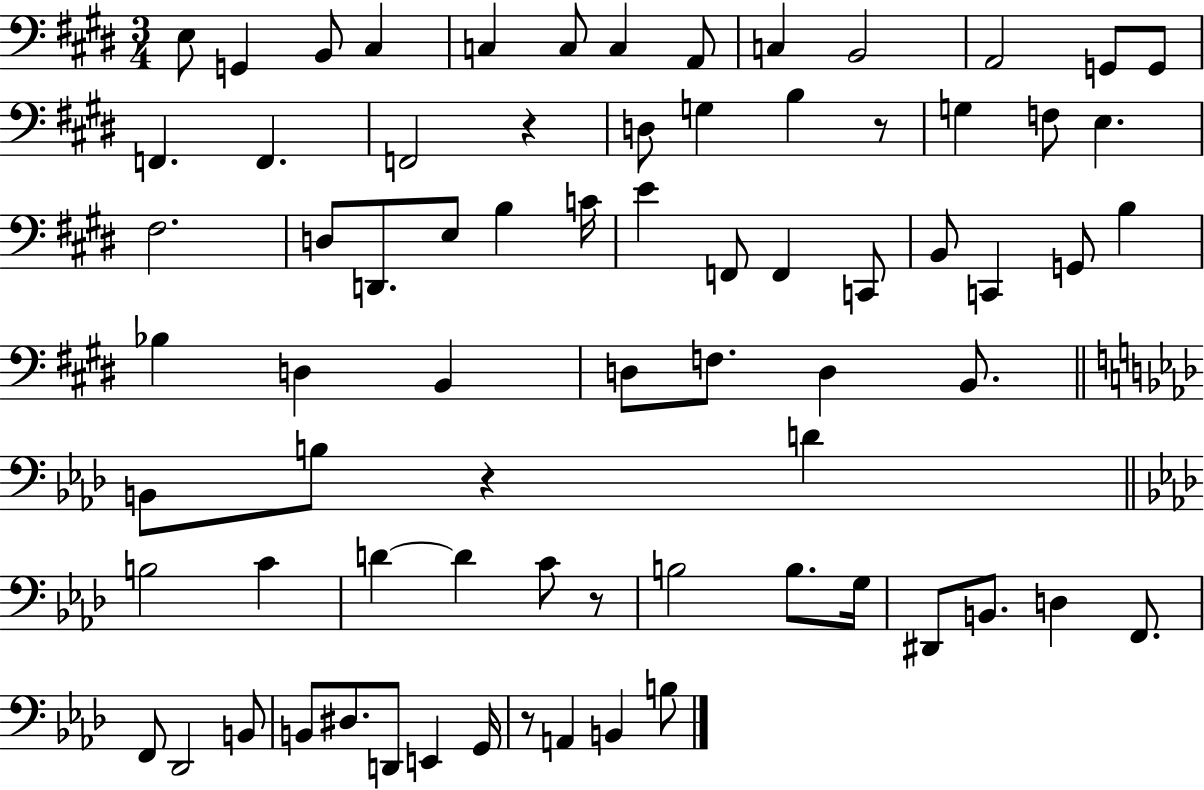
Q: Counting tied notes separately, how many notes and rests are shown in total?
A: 74